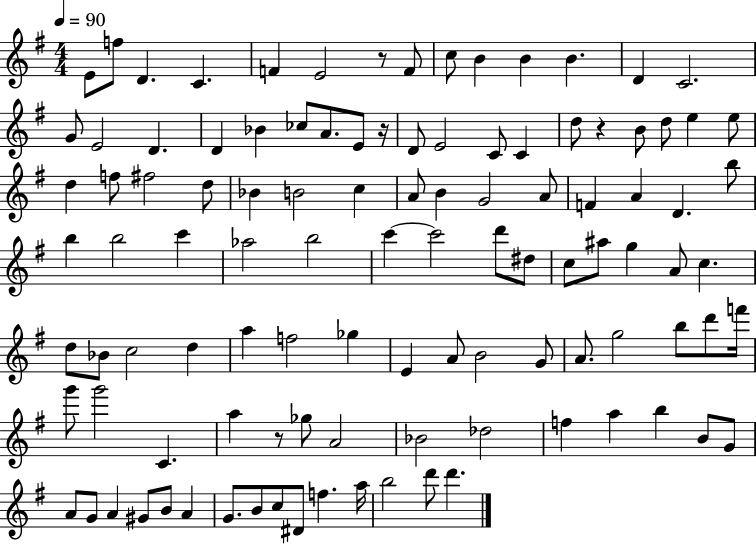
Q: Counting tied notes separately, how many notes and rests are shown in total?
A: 107